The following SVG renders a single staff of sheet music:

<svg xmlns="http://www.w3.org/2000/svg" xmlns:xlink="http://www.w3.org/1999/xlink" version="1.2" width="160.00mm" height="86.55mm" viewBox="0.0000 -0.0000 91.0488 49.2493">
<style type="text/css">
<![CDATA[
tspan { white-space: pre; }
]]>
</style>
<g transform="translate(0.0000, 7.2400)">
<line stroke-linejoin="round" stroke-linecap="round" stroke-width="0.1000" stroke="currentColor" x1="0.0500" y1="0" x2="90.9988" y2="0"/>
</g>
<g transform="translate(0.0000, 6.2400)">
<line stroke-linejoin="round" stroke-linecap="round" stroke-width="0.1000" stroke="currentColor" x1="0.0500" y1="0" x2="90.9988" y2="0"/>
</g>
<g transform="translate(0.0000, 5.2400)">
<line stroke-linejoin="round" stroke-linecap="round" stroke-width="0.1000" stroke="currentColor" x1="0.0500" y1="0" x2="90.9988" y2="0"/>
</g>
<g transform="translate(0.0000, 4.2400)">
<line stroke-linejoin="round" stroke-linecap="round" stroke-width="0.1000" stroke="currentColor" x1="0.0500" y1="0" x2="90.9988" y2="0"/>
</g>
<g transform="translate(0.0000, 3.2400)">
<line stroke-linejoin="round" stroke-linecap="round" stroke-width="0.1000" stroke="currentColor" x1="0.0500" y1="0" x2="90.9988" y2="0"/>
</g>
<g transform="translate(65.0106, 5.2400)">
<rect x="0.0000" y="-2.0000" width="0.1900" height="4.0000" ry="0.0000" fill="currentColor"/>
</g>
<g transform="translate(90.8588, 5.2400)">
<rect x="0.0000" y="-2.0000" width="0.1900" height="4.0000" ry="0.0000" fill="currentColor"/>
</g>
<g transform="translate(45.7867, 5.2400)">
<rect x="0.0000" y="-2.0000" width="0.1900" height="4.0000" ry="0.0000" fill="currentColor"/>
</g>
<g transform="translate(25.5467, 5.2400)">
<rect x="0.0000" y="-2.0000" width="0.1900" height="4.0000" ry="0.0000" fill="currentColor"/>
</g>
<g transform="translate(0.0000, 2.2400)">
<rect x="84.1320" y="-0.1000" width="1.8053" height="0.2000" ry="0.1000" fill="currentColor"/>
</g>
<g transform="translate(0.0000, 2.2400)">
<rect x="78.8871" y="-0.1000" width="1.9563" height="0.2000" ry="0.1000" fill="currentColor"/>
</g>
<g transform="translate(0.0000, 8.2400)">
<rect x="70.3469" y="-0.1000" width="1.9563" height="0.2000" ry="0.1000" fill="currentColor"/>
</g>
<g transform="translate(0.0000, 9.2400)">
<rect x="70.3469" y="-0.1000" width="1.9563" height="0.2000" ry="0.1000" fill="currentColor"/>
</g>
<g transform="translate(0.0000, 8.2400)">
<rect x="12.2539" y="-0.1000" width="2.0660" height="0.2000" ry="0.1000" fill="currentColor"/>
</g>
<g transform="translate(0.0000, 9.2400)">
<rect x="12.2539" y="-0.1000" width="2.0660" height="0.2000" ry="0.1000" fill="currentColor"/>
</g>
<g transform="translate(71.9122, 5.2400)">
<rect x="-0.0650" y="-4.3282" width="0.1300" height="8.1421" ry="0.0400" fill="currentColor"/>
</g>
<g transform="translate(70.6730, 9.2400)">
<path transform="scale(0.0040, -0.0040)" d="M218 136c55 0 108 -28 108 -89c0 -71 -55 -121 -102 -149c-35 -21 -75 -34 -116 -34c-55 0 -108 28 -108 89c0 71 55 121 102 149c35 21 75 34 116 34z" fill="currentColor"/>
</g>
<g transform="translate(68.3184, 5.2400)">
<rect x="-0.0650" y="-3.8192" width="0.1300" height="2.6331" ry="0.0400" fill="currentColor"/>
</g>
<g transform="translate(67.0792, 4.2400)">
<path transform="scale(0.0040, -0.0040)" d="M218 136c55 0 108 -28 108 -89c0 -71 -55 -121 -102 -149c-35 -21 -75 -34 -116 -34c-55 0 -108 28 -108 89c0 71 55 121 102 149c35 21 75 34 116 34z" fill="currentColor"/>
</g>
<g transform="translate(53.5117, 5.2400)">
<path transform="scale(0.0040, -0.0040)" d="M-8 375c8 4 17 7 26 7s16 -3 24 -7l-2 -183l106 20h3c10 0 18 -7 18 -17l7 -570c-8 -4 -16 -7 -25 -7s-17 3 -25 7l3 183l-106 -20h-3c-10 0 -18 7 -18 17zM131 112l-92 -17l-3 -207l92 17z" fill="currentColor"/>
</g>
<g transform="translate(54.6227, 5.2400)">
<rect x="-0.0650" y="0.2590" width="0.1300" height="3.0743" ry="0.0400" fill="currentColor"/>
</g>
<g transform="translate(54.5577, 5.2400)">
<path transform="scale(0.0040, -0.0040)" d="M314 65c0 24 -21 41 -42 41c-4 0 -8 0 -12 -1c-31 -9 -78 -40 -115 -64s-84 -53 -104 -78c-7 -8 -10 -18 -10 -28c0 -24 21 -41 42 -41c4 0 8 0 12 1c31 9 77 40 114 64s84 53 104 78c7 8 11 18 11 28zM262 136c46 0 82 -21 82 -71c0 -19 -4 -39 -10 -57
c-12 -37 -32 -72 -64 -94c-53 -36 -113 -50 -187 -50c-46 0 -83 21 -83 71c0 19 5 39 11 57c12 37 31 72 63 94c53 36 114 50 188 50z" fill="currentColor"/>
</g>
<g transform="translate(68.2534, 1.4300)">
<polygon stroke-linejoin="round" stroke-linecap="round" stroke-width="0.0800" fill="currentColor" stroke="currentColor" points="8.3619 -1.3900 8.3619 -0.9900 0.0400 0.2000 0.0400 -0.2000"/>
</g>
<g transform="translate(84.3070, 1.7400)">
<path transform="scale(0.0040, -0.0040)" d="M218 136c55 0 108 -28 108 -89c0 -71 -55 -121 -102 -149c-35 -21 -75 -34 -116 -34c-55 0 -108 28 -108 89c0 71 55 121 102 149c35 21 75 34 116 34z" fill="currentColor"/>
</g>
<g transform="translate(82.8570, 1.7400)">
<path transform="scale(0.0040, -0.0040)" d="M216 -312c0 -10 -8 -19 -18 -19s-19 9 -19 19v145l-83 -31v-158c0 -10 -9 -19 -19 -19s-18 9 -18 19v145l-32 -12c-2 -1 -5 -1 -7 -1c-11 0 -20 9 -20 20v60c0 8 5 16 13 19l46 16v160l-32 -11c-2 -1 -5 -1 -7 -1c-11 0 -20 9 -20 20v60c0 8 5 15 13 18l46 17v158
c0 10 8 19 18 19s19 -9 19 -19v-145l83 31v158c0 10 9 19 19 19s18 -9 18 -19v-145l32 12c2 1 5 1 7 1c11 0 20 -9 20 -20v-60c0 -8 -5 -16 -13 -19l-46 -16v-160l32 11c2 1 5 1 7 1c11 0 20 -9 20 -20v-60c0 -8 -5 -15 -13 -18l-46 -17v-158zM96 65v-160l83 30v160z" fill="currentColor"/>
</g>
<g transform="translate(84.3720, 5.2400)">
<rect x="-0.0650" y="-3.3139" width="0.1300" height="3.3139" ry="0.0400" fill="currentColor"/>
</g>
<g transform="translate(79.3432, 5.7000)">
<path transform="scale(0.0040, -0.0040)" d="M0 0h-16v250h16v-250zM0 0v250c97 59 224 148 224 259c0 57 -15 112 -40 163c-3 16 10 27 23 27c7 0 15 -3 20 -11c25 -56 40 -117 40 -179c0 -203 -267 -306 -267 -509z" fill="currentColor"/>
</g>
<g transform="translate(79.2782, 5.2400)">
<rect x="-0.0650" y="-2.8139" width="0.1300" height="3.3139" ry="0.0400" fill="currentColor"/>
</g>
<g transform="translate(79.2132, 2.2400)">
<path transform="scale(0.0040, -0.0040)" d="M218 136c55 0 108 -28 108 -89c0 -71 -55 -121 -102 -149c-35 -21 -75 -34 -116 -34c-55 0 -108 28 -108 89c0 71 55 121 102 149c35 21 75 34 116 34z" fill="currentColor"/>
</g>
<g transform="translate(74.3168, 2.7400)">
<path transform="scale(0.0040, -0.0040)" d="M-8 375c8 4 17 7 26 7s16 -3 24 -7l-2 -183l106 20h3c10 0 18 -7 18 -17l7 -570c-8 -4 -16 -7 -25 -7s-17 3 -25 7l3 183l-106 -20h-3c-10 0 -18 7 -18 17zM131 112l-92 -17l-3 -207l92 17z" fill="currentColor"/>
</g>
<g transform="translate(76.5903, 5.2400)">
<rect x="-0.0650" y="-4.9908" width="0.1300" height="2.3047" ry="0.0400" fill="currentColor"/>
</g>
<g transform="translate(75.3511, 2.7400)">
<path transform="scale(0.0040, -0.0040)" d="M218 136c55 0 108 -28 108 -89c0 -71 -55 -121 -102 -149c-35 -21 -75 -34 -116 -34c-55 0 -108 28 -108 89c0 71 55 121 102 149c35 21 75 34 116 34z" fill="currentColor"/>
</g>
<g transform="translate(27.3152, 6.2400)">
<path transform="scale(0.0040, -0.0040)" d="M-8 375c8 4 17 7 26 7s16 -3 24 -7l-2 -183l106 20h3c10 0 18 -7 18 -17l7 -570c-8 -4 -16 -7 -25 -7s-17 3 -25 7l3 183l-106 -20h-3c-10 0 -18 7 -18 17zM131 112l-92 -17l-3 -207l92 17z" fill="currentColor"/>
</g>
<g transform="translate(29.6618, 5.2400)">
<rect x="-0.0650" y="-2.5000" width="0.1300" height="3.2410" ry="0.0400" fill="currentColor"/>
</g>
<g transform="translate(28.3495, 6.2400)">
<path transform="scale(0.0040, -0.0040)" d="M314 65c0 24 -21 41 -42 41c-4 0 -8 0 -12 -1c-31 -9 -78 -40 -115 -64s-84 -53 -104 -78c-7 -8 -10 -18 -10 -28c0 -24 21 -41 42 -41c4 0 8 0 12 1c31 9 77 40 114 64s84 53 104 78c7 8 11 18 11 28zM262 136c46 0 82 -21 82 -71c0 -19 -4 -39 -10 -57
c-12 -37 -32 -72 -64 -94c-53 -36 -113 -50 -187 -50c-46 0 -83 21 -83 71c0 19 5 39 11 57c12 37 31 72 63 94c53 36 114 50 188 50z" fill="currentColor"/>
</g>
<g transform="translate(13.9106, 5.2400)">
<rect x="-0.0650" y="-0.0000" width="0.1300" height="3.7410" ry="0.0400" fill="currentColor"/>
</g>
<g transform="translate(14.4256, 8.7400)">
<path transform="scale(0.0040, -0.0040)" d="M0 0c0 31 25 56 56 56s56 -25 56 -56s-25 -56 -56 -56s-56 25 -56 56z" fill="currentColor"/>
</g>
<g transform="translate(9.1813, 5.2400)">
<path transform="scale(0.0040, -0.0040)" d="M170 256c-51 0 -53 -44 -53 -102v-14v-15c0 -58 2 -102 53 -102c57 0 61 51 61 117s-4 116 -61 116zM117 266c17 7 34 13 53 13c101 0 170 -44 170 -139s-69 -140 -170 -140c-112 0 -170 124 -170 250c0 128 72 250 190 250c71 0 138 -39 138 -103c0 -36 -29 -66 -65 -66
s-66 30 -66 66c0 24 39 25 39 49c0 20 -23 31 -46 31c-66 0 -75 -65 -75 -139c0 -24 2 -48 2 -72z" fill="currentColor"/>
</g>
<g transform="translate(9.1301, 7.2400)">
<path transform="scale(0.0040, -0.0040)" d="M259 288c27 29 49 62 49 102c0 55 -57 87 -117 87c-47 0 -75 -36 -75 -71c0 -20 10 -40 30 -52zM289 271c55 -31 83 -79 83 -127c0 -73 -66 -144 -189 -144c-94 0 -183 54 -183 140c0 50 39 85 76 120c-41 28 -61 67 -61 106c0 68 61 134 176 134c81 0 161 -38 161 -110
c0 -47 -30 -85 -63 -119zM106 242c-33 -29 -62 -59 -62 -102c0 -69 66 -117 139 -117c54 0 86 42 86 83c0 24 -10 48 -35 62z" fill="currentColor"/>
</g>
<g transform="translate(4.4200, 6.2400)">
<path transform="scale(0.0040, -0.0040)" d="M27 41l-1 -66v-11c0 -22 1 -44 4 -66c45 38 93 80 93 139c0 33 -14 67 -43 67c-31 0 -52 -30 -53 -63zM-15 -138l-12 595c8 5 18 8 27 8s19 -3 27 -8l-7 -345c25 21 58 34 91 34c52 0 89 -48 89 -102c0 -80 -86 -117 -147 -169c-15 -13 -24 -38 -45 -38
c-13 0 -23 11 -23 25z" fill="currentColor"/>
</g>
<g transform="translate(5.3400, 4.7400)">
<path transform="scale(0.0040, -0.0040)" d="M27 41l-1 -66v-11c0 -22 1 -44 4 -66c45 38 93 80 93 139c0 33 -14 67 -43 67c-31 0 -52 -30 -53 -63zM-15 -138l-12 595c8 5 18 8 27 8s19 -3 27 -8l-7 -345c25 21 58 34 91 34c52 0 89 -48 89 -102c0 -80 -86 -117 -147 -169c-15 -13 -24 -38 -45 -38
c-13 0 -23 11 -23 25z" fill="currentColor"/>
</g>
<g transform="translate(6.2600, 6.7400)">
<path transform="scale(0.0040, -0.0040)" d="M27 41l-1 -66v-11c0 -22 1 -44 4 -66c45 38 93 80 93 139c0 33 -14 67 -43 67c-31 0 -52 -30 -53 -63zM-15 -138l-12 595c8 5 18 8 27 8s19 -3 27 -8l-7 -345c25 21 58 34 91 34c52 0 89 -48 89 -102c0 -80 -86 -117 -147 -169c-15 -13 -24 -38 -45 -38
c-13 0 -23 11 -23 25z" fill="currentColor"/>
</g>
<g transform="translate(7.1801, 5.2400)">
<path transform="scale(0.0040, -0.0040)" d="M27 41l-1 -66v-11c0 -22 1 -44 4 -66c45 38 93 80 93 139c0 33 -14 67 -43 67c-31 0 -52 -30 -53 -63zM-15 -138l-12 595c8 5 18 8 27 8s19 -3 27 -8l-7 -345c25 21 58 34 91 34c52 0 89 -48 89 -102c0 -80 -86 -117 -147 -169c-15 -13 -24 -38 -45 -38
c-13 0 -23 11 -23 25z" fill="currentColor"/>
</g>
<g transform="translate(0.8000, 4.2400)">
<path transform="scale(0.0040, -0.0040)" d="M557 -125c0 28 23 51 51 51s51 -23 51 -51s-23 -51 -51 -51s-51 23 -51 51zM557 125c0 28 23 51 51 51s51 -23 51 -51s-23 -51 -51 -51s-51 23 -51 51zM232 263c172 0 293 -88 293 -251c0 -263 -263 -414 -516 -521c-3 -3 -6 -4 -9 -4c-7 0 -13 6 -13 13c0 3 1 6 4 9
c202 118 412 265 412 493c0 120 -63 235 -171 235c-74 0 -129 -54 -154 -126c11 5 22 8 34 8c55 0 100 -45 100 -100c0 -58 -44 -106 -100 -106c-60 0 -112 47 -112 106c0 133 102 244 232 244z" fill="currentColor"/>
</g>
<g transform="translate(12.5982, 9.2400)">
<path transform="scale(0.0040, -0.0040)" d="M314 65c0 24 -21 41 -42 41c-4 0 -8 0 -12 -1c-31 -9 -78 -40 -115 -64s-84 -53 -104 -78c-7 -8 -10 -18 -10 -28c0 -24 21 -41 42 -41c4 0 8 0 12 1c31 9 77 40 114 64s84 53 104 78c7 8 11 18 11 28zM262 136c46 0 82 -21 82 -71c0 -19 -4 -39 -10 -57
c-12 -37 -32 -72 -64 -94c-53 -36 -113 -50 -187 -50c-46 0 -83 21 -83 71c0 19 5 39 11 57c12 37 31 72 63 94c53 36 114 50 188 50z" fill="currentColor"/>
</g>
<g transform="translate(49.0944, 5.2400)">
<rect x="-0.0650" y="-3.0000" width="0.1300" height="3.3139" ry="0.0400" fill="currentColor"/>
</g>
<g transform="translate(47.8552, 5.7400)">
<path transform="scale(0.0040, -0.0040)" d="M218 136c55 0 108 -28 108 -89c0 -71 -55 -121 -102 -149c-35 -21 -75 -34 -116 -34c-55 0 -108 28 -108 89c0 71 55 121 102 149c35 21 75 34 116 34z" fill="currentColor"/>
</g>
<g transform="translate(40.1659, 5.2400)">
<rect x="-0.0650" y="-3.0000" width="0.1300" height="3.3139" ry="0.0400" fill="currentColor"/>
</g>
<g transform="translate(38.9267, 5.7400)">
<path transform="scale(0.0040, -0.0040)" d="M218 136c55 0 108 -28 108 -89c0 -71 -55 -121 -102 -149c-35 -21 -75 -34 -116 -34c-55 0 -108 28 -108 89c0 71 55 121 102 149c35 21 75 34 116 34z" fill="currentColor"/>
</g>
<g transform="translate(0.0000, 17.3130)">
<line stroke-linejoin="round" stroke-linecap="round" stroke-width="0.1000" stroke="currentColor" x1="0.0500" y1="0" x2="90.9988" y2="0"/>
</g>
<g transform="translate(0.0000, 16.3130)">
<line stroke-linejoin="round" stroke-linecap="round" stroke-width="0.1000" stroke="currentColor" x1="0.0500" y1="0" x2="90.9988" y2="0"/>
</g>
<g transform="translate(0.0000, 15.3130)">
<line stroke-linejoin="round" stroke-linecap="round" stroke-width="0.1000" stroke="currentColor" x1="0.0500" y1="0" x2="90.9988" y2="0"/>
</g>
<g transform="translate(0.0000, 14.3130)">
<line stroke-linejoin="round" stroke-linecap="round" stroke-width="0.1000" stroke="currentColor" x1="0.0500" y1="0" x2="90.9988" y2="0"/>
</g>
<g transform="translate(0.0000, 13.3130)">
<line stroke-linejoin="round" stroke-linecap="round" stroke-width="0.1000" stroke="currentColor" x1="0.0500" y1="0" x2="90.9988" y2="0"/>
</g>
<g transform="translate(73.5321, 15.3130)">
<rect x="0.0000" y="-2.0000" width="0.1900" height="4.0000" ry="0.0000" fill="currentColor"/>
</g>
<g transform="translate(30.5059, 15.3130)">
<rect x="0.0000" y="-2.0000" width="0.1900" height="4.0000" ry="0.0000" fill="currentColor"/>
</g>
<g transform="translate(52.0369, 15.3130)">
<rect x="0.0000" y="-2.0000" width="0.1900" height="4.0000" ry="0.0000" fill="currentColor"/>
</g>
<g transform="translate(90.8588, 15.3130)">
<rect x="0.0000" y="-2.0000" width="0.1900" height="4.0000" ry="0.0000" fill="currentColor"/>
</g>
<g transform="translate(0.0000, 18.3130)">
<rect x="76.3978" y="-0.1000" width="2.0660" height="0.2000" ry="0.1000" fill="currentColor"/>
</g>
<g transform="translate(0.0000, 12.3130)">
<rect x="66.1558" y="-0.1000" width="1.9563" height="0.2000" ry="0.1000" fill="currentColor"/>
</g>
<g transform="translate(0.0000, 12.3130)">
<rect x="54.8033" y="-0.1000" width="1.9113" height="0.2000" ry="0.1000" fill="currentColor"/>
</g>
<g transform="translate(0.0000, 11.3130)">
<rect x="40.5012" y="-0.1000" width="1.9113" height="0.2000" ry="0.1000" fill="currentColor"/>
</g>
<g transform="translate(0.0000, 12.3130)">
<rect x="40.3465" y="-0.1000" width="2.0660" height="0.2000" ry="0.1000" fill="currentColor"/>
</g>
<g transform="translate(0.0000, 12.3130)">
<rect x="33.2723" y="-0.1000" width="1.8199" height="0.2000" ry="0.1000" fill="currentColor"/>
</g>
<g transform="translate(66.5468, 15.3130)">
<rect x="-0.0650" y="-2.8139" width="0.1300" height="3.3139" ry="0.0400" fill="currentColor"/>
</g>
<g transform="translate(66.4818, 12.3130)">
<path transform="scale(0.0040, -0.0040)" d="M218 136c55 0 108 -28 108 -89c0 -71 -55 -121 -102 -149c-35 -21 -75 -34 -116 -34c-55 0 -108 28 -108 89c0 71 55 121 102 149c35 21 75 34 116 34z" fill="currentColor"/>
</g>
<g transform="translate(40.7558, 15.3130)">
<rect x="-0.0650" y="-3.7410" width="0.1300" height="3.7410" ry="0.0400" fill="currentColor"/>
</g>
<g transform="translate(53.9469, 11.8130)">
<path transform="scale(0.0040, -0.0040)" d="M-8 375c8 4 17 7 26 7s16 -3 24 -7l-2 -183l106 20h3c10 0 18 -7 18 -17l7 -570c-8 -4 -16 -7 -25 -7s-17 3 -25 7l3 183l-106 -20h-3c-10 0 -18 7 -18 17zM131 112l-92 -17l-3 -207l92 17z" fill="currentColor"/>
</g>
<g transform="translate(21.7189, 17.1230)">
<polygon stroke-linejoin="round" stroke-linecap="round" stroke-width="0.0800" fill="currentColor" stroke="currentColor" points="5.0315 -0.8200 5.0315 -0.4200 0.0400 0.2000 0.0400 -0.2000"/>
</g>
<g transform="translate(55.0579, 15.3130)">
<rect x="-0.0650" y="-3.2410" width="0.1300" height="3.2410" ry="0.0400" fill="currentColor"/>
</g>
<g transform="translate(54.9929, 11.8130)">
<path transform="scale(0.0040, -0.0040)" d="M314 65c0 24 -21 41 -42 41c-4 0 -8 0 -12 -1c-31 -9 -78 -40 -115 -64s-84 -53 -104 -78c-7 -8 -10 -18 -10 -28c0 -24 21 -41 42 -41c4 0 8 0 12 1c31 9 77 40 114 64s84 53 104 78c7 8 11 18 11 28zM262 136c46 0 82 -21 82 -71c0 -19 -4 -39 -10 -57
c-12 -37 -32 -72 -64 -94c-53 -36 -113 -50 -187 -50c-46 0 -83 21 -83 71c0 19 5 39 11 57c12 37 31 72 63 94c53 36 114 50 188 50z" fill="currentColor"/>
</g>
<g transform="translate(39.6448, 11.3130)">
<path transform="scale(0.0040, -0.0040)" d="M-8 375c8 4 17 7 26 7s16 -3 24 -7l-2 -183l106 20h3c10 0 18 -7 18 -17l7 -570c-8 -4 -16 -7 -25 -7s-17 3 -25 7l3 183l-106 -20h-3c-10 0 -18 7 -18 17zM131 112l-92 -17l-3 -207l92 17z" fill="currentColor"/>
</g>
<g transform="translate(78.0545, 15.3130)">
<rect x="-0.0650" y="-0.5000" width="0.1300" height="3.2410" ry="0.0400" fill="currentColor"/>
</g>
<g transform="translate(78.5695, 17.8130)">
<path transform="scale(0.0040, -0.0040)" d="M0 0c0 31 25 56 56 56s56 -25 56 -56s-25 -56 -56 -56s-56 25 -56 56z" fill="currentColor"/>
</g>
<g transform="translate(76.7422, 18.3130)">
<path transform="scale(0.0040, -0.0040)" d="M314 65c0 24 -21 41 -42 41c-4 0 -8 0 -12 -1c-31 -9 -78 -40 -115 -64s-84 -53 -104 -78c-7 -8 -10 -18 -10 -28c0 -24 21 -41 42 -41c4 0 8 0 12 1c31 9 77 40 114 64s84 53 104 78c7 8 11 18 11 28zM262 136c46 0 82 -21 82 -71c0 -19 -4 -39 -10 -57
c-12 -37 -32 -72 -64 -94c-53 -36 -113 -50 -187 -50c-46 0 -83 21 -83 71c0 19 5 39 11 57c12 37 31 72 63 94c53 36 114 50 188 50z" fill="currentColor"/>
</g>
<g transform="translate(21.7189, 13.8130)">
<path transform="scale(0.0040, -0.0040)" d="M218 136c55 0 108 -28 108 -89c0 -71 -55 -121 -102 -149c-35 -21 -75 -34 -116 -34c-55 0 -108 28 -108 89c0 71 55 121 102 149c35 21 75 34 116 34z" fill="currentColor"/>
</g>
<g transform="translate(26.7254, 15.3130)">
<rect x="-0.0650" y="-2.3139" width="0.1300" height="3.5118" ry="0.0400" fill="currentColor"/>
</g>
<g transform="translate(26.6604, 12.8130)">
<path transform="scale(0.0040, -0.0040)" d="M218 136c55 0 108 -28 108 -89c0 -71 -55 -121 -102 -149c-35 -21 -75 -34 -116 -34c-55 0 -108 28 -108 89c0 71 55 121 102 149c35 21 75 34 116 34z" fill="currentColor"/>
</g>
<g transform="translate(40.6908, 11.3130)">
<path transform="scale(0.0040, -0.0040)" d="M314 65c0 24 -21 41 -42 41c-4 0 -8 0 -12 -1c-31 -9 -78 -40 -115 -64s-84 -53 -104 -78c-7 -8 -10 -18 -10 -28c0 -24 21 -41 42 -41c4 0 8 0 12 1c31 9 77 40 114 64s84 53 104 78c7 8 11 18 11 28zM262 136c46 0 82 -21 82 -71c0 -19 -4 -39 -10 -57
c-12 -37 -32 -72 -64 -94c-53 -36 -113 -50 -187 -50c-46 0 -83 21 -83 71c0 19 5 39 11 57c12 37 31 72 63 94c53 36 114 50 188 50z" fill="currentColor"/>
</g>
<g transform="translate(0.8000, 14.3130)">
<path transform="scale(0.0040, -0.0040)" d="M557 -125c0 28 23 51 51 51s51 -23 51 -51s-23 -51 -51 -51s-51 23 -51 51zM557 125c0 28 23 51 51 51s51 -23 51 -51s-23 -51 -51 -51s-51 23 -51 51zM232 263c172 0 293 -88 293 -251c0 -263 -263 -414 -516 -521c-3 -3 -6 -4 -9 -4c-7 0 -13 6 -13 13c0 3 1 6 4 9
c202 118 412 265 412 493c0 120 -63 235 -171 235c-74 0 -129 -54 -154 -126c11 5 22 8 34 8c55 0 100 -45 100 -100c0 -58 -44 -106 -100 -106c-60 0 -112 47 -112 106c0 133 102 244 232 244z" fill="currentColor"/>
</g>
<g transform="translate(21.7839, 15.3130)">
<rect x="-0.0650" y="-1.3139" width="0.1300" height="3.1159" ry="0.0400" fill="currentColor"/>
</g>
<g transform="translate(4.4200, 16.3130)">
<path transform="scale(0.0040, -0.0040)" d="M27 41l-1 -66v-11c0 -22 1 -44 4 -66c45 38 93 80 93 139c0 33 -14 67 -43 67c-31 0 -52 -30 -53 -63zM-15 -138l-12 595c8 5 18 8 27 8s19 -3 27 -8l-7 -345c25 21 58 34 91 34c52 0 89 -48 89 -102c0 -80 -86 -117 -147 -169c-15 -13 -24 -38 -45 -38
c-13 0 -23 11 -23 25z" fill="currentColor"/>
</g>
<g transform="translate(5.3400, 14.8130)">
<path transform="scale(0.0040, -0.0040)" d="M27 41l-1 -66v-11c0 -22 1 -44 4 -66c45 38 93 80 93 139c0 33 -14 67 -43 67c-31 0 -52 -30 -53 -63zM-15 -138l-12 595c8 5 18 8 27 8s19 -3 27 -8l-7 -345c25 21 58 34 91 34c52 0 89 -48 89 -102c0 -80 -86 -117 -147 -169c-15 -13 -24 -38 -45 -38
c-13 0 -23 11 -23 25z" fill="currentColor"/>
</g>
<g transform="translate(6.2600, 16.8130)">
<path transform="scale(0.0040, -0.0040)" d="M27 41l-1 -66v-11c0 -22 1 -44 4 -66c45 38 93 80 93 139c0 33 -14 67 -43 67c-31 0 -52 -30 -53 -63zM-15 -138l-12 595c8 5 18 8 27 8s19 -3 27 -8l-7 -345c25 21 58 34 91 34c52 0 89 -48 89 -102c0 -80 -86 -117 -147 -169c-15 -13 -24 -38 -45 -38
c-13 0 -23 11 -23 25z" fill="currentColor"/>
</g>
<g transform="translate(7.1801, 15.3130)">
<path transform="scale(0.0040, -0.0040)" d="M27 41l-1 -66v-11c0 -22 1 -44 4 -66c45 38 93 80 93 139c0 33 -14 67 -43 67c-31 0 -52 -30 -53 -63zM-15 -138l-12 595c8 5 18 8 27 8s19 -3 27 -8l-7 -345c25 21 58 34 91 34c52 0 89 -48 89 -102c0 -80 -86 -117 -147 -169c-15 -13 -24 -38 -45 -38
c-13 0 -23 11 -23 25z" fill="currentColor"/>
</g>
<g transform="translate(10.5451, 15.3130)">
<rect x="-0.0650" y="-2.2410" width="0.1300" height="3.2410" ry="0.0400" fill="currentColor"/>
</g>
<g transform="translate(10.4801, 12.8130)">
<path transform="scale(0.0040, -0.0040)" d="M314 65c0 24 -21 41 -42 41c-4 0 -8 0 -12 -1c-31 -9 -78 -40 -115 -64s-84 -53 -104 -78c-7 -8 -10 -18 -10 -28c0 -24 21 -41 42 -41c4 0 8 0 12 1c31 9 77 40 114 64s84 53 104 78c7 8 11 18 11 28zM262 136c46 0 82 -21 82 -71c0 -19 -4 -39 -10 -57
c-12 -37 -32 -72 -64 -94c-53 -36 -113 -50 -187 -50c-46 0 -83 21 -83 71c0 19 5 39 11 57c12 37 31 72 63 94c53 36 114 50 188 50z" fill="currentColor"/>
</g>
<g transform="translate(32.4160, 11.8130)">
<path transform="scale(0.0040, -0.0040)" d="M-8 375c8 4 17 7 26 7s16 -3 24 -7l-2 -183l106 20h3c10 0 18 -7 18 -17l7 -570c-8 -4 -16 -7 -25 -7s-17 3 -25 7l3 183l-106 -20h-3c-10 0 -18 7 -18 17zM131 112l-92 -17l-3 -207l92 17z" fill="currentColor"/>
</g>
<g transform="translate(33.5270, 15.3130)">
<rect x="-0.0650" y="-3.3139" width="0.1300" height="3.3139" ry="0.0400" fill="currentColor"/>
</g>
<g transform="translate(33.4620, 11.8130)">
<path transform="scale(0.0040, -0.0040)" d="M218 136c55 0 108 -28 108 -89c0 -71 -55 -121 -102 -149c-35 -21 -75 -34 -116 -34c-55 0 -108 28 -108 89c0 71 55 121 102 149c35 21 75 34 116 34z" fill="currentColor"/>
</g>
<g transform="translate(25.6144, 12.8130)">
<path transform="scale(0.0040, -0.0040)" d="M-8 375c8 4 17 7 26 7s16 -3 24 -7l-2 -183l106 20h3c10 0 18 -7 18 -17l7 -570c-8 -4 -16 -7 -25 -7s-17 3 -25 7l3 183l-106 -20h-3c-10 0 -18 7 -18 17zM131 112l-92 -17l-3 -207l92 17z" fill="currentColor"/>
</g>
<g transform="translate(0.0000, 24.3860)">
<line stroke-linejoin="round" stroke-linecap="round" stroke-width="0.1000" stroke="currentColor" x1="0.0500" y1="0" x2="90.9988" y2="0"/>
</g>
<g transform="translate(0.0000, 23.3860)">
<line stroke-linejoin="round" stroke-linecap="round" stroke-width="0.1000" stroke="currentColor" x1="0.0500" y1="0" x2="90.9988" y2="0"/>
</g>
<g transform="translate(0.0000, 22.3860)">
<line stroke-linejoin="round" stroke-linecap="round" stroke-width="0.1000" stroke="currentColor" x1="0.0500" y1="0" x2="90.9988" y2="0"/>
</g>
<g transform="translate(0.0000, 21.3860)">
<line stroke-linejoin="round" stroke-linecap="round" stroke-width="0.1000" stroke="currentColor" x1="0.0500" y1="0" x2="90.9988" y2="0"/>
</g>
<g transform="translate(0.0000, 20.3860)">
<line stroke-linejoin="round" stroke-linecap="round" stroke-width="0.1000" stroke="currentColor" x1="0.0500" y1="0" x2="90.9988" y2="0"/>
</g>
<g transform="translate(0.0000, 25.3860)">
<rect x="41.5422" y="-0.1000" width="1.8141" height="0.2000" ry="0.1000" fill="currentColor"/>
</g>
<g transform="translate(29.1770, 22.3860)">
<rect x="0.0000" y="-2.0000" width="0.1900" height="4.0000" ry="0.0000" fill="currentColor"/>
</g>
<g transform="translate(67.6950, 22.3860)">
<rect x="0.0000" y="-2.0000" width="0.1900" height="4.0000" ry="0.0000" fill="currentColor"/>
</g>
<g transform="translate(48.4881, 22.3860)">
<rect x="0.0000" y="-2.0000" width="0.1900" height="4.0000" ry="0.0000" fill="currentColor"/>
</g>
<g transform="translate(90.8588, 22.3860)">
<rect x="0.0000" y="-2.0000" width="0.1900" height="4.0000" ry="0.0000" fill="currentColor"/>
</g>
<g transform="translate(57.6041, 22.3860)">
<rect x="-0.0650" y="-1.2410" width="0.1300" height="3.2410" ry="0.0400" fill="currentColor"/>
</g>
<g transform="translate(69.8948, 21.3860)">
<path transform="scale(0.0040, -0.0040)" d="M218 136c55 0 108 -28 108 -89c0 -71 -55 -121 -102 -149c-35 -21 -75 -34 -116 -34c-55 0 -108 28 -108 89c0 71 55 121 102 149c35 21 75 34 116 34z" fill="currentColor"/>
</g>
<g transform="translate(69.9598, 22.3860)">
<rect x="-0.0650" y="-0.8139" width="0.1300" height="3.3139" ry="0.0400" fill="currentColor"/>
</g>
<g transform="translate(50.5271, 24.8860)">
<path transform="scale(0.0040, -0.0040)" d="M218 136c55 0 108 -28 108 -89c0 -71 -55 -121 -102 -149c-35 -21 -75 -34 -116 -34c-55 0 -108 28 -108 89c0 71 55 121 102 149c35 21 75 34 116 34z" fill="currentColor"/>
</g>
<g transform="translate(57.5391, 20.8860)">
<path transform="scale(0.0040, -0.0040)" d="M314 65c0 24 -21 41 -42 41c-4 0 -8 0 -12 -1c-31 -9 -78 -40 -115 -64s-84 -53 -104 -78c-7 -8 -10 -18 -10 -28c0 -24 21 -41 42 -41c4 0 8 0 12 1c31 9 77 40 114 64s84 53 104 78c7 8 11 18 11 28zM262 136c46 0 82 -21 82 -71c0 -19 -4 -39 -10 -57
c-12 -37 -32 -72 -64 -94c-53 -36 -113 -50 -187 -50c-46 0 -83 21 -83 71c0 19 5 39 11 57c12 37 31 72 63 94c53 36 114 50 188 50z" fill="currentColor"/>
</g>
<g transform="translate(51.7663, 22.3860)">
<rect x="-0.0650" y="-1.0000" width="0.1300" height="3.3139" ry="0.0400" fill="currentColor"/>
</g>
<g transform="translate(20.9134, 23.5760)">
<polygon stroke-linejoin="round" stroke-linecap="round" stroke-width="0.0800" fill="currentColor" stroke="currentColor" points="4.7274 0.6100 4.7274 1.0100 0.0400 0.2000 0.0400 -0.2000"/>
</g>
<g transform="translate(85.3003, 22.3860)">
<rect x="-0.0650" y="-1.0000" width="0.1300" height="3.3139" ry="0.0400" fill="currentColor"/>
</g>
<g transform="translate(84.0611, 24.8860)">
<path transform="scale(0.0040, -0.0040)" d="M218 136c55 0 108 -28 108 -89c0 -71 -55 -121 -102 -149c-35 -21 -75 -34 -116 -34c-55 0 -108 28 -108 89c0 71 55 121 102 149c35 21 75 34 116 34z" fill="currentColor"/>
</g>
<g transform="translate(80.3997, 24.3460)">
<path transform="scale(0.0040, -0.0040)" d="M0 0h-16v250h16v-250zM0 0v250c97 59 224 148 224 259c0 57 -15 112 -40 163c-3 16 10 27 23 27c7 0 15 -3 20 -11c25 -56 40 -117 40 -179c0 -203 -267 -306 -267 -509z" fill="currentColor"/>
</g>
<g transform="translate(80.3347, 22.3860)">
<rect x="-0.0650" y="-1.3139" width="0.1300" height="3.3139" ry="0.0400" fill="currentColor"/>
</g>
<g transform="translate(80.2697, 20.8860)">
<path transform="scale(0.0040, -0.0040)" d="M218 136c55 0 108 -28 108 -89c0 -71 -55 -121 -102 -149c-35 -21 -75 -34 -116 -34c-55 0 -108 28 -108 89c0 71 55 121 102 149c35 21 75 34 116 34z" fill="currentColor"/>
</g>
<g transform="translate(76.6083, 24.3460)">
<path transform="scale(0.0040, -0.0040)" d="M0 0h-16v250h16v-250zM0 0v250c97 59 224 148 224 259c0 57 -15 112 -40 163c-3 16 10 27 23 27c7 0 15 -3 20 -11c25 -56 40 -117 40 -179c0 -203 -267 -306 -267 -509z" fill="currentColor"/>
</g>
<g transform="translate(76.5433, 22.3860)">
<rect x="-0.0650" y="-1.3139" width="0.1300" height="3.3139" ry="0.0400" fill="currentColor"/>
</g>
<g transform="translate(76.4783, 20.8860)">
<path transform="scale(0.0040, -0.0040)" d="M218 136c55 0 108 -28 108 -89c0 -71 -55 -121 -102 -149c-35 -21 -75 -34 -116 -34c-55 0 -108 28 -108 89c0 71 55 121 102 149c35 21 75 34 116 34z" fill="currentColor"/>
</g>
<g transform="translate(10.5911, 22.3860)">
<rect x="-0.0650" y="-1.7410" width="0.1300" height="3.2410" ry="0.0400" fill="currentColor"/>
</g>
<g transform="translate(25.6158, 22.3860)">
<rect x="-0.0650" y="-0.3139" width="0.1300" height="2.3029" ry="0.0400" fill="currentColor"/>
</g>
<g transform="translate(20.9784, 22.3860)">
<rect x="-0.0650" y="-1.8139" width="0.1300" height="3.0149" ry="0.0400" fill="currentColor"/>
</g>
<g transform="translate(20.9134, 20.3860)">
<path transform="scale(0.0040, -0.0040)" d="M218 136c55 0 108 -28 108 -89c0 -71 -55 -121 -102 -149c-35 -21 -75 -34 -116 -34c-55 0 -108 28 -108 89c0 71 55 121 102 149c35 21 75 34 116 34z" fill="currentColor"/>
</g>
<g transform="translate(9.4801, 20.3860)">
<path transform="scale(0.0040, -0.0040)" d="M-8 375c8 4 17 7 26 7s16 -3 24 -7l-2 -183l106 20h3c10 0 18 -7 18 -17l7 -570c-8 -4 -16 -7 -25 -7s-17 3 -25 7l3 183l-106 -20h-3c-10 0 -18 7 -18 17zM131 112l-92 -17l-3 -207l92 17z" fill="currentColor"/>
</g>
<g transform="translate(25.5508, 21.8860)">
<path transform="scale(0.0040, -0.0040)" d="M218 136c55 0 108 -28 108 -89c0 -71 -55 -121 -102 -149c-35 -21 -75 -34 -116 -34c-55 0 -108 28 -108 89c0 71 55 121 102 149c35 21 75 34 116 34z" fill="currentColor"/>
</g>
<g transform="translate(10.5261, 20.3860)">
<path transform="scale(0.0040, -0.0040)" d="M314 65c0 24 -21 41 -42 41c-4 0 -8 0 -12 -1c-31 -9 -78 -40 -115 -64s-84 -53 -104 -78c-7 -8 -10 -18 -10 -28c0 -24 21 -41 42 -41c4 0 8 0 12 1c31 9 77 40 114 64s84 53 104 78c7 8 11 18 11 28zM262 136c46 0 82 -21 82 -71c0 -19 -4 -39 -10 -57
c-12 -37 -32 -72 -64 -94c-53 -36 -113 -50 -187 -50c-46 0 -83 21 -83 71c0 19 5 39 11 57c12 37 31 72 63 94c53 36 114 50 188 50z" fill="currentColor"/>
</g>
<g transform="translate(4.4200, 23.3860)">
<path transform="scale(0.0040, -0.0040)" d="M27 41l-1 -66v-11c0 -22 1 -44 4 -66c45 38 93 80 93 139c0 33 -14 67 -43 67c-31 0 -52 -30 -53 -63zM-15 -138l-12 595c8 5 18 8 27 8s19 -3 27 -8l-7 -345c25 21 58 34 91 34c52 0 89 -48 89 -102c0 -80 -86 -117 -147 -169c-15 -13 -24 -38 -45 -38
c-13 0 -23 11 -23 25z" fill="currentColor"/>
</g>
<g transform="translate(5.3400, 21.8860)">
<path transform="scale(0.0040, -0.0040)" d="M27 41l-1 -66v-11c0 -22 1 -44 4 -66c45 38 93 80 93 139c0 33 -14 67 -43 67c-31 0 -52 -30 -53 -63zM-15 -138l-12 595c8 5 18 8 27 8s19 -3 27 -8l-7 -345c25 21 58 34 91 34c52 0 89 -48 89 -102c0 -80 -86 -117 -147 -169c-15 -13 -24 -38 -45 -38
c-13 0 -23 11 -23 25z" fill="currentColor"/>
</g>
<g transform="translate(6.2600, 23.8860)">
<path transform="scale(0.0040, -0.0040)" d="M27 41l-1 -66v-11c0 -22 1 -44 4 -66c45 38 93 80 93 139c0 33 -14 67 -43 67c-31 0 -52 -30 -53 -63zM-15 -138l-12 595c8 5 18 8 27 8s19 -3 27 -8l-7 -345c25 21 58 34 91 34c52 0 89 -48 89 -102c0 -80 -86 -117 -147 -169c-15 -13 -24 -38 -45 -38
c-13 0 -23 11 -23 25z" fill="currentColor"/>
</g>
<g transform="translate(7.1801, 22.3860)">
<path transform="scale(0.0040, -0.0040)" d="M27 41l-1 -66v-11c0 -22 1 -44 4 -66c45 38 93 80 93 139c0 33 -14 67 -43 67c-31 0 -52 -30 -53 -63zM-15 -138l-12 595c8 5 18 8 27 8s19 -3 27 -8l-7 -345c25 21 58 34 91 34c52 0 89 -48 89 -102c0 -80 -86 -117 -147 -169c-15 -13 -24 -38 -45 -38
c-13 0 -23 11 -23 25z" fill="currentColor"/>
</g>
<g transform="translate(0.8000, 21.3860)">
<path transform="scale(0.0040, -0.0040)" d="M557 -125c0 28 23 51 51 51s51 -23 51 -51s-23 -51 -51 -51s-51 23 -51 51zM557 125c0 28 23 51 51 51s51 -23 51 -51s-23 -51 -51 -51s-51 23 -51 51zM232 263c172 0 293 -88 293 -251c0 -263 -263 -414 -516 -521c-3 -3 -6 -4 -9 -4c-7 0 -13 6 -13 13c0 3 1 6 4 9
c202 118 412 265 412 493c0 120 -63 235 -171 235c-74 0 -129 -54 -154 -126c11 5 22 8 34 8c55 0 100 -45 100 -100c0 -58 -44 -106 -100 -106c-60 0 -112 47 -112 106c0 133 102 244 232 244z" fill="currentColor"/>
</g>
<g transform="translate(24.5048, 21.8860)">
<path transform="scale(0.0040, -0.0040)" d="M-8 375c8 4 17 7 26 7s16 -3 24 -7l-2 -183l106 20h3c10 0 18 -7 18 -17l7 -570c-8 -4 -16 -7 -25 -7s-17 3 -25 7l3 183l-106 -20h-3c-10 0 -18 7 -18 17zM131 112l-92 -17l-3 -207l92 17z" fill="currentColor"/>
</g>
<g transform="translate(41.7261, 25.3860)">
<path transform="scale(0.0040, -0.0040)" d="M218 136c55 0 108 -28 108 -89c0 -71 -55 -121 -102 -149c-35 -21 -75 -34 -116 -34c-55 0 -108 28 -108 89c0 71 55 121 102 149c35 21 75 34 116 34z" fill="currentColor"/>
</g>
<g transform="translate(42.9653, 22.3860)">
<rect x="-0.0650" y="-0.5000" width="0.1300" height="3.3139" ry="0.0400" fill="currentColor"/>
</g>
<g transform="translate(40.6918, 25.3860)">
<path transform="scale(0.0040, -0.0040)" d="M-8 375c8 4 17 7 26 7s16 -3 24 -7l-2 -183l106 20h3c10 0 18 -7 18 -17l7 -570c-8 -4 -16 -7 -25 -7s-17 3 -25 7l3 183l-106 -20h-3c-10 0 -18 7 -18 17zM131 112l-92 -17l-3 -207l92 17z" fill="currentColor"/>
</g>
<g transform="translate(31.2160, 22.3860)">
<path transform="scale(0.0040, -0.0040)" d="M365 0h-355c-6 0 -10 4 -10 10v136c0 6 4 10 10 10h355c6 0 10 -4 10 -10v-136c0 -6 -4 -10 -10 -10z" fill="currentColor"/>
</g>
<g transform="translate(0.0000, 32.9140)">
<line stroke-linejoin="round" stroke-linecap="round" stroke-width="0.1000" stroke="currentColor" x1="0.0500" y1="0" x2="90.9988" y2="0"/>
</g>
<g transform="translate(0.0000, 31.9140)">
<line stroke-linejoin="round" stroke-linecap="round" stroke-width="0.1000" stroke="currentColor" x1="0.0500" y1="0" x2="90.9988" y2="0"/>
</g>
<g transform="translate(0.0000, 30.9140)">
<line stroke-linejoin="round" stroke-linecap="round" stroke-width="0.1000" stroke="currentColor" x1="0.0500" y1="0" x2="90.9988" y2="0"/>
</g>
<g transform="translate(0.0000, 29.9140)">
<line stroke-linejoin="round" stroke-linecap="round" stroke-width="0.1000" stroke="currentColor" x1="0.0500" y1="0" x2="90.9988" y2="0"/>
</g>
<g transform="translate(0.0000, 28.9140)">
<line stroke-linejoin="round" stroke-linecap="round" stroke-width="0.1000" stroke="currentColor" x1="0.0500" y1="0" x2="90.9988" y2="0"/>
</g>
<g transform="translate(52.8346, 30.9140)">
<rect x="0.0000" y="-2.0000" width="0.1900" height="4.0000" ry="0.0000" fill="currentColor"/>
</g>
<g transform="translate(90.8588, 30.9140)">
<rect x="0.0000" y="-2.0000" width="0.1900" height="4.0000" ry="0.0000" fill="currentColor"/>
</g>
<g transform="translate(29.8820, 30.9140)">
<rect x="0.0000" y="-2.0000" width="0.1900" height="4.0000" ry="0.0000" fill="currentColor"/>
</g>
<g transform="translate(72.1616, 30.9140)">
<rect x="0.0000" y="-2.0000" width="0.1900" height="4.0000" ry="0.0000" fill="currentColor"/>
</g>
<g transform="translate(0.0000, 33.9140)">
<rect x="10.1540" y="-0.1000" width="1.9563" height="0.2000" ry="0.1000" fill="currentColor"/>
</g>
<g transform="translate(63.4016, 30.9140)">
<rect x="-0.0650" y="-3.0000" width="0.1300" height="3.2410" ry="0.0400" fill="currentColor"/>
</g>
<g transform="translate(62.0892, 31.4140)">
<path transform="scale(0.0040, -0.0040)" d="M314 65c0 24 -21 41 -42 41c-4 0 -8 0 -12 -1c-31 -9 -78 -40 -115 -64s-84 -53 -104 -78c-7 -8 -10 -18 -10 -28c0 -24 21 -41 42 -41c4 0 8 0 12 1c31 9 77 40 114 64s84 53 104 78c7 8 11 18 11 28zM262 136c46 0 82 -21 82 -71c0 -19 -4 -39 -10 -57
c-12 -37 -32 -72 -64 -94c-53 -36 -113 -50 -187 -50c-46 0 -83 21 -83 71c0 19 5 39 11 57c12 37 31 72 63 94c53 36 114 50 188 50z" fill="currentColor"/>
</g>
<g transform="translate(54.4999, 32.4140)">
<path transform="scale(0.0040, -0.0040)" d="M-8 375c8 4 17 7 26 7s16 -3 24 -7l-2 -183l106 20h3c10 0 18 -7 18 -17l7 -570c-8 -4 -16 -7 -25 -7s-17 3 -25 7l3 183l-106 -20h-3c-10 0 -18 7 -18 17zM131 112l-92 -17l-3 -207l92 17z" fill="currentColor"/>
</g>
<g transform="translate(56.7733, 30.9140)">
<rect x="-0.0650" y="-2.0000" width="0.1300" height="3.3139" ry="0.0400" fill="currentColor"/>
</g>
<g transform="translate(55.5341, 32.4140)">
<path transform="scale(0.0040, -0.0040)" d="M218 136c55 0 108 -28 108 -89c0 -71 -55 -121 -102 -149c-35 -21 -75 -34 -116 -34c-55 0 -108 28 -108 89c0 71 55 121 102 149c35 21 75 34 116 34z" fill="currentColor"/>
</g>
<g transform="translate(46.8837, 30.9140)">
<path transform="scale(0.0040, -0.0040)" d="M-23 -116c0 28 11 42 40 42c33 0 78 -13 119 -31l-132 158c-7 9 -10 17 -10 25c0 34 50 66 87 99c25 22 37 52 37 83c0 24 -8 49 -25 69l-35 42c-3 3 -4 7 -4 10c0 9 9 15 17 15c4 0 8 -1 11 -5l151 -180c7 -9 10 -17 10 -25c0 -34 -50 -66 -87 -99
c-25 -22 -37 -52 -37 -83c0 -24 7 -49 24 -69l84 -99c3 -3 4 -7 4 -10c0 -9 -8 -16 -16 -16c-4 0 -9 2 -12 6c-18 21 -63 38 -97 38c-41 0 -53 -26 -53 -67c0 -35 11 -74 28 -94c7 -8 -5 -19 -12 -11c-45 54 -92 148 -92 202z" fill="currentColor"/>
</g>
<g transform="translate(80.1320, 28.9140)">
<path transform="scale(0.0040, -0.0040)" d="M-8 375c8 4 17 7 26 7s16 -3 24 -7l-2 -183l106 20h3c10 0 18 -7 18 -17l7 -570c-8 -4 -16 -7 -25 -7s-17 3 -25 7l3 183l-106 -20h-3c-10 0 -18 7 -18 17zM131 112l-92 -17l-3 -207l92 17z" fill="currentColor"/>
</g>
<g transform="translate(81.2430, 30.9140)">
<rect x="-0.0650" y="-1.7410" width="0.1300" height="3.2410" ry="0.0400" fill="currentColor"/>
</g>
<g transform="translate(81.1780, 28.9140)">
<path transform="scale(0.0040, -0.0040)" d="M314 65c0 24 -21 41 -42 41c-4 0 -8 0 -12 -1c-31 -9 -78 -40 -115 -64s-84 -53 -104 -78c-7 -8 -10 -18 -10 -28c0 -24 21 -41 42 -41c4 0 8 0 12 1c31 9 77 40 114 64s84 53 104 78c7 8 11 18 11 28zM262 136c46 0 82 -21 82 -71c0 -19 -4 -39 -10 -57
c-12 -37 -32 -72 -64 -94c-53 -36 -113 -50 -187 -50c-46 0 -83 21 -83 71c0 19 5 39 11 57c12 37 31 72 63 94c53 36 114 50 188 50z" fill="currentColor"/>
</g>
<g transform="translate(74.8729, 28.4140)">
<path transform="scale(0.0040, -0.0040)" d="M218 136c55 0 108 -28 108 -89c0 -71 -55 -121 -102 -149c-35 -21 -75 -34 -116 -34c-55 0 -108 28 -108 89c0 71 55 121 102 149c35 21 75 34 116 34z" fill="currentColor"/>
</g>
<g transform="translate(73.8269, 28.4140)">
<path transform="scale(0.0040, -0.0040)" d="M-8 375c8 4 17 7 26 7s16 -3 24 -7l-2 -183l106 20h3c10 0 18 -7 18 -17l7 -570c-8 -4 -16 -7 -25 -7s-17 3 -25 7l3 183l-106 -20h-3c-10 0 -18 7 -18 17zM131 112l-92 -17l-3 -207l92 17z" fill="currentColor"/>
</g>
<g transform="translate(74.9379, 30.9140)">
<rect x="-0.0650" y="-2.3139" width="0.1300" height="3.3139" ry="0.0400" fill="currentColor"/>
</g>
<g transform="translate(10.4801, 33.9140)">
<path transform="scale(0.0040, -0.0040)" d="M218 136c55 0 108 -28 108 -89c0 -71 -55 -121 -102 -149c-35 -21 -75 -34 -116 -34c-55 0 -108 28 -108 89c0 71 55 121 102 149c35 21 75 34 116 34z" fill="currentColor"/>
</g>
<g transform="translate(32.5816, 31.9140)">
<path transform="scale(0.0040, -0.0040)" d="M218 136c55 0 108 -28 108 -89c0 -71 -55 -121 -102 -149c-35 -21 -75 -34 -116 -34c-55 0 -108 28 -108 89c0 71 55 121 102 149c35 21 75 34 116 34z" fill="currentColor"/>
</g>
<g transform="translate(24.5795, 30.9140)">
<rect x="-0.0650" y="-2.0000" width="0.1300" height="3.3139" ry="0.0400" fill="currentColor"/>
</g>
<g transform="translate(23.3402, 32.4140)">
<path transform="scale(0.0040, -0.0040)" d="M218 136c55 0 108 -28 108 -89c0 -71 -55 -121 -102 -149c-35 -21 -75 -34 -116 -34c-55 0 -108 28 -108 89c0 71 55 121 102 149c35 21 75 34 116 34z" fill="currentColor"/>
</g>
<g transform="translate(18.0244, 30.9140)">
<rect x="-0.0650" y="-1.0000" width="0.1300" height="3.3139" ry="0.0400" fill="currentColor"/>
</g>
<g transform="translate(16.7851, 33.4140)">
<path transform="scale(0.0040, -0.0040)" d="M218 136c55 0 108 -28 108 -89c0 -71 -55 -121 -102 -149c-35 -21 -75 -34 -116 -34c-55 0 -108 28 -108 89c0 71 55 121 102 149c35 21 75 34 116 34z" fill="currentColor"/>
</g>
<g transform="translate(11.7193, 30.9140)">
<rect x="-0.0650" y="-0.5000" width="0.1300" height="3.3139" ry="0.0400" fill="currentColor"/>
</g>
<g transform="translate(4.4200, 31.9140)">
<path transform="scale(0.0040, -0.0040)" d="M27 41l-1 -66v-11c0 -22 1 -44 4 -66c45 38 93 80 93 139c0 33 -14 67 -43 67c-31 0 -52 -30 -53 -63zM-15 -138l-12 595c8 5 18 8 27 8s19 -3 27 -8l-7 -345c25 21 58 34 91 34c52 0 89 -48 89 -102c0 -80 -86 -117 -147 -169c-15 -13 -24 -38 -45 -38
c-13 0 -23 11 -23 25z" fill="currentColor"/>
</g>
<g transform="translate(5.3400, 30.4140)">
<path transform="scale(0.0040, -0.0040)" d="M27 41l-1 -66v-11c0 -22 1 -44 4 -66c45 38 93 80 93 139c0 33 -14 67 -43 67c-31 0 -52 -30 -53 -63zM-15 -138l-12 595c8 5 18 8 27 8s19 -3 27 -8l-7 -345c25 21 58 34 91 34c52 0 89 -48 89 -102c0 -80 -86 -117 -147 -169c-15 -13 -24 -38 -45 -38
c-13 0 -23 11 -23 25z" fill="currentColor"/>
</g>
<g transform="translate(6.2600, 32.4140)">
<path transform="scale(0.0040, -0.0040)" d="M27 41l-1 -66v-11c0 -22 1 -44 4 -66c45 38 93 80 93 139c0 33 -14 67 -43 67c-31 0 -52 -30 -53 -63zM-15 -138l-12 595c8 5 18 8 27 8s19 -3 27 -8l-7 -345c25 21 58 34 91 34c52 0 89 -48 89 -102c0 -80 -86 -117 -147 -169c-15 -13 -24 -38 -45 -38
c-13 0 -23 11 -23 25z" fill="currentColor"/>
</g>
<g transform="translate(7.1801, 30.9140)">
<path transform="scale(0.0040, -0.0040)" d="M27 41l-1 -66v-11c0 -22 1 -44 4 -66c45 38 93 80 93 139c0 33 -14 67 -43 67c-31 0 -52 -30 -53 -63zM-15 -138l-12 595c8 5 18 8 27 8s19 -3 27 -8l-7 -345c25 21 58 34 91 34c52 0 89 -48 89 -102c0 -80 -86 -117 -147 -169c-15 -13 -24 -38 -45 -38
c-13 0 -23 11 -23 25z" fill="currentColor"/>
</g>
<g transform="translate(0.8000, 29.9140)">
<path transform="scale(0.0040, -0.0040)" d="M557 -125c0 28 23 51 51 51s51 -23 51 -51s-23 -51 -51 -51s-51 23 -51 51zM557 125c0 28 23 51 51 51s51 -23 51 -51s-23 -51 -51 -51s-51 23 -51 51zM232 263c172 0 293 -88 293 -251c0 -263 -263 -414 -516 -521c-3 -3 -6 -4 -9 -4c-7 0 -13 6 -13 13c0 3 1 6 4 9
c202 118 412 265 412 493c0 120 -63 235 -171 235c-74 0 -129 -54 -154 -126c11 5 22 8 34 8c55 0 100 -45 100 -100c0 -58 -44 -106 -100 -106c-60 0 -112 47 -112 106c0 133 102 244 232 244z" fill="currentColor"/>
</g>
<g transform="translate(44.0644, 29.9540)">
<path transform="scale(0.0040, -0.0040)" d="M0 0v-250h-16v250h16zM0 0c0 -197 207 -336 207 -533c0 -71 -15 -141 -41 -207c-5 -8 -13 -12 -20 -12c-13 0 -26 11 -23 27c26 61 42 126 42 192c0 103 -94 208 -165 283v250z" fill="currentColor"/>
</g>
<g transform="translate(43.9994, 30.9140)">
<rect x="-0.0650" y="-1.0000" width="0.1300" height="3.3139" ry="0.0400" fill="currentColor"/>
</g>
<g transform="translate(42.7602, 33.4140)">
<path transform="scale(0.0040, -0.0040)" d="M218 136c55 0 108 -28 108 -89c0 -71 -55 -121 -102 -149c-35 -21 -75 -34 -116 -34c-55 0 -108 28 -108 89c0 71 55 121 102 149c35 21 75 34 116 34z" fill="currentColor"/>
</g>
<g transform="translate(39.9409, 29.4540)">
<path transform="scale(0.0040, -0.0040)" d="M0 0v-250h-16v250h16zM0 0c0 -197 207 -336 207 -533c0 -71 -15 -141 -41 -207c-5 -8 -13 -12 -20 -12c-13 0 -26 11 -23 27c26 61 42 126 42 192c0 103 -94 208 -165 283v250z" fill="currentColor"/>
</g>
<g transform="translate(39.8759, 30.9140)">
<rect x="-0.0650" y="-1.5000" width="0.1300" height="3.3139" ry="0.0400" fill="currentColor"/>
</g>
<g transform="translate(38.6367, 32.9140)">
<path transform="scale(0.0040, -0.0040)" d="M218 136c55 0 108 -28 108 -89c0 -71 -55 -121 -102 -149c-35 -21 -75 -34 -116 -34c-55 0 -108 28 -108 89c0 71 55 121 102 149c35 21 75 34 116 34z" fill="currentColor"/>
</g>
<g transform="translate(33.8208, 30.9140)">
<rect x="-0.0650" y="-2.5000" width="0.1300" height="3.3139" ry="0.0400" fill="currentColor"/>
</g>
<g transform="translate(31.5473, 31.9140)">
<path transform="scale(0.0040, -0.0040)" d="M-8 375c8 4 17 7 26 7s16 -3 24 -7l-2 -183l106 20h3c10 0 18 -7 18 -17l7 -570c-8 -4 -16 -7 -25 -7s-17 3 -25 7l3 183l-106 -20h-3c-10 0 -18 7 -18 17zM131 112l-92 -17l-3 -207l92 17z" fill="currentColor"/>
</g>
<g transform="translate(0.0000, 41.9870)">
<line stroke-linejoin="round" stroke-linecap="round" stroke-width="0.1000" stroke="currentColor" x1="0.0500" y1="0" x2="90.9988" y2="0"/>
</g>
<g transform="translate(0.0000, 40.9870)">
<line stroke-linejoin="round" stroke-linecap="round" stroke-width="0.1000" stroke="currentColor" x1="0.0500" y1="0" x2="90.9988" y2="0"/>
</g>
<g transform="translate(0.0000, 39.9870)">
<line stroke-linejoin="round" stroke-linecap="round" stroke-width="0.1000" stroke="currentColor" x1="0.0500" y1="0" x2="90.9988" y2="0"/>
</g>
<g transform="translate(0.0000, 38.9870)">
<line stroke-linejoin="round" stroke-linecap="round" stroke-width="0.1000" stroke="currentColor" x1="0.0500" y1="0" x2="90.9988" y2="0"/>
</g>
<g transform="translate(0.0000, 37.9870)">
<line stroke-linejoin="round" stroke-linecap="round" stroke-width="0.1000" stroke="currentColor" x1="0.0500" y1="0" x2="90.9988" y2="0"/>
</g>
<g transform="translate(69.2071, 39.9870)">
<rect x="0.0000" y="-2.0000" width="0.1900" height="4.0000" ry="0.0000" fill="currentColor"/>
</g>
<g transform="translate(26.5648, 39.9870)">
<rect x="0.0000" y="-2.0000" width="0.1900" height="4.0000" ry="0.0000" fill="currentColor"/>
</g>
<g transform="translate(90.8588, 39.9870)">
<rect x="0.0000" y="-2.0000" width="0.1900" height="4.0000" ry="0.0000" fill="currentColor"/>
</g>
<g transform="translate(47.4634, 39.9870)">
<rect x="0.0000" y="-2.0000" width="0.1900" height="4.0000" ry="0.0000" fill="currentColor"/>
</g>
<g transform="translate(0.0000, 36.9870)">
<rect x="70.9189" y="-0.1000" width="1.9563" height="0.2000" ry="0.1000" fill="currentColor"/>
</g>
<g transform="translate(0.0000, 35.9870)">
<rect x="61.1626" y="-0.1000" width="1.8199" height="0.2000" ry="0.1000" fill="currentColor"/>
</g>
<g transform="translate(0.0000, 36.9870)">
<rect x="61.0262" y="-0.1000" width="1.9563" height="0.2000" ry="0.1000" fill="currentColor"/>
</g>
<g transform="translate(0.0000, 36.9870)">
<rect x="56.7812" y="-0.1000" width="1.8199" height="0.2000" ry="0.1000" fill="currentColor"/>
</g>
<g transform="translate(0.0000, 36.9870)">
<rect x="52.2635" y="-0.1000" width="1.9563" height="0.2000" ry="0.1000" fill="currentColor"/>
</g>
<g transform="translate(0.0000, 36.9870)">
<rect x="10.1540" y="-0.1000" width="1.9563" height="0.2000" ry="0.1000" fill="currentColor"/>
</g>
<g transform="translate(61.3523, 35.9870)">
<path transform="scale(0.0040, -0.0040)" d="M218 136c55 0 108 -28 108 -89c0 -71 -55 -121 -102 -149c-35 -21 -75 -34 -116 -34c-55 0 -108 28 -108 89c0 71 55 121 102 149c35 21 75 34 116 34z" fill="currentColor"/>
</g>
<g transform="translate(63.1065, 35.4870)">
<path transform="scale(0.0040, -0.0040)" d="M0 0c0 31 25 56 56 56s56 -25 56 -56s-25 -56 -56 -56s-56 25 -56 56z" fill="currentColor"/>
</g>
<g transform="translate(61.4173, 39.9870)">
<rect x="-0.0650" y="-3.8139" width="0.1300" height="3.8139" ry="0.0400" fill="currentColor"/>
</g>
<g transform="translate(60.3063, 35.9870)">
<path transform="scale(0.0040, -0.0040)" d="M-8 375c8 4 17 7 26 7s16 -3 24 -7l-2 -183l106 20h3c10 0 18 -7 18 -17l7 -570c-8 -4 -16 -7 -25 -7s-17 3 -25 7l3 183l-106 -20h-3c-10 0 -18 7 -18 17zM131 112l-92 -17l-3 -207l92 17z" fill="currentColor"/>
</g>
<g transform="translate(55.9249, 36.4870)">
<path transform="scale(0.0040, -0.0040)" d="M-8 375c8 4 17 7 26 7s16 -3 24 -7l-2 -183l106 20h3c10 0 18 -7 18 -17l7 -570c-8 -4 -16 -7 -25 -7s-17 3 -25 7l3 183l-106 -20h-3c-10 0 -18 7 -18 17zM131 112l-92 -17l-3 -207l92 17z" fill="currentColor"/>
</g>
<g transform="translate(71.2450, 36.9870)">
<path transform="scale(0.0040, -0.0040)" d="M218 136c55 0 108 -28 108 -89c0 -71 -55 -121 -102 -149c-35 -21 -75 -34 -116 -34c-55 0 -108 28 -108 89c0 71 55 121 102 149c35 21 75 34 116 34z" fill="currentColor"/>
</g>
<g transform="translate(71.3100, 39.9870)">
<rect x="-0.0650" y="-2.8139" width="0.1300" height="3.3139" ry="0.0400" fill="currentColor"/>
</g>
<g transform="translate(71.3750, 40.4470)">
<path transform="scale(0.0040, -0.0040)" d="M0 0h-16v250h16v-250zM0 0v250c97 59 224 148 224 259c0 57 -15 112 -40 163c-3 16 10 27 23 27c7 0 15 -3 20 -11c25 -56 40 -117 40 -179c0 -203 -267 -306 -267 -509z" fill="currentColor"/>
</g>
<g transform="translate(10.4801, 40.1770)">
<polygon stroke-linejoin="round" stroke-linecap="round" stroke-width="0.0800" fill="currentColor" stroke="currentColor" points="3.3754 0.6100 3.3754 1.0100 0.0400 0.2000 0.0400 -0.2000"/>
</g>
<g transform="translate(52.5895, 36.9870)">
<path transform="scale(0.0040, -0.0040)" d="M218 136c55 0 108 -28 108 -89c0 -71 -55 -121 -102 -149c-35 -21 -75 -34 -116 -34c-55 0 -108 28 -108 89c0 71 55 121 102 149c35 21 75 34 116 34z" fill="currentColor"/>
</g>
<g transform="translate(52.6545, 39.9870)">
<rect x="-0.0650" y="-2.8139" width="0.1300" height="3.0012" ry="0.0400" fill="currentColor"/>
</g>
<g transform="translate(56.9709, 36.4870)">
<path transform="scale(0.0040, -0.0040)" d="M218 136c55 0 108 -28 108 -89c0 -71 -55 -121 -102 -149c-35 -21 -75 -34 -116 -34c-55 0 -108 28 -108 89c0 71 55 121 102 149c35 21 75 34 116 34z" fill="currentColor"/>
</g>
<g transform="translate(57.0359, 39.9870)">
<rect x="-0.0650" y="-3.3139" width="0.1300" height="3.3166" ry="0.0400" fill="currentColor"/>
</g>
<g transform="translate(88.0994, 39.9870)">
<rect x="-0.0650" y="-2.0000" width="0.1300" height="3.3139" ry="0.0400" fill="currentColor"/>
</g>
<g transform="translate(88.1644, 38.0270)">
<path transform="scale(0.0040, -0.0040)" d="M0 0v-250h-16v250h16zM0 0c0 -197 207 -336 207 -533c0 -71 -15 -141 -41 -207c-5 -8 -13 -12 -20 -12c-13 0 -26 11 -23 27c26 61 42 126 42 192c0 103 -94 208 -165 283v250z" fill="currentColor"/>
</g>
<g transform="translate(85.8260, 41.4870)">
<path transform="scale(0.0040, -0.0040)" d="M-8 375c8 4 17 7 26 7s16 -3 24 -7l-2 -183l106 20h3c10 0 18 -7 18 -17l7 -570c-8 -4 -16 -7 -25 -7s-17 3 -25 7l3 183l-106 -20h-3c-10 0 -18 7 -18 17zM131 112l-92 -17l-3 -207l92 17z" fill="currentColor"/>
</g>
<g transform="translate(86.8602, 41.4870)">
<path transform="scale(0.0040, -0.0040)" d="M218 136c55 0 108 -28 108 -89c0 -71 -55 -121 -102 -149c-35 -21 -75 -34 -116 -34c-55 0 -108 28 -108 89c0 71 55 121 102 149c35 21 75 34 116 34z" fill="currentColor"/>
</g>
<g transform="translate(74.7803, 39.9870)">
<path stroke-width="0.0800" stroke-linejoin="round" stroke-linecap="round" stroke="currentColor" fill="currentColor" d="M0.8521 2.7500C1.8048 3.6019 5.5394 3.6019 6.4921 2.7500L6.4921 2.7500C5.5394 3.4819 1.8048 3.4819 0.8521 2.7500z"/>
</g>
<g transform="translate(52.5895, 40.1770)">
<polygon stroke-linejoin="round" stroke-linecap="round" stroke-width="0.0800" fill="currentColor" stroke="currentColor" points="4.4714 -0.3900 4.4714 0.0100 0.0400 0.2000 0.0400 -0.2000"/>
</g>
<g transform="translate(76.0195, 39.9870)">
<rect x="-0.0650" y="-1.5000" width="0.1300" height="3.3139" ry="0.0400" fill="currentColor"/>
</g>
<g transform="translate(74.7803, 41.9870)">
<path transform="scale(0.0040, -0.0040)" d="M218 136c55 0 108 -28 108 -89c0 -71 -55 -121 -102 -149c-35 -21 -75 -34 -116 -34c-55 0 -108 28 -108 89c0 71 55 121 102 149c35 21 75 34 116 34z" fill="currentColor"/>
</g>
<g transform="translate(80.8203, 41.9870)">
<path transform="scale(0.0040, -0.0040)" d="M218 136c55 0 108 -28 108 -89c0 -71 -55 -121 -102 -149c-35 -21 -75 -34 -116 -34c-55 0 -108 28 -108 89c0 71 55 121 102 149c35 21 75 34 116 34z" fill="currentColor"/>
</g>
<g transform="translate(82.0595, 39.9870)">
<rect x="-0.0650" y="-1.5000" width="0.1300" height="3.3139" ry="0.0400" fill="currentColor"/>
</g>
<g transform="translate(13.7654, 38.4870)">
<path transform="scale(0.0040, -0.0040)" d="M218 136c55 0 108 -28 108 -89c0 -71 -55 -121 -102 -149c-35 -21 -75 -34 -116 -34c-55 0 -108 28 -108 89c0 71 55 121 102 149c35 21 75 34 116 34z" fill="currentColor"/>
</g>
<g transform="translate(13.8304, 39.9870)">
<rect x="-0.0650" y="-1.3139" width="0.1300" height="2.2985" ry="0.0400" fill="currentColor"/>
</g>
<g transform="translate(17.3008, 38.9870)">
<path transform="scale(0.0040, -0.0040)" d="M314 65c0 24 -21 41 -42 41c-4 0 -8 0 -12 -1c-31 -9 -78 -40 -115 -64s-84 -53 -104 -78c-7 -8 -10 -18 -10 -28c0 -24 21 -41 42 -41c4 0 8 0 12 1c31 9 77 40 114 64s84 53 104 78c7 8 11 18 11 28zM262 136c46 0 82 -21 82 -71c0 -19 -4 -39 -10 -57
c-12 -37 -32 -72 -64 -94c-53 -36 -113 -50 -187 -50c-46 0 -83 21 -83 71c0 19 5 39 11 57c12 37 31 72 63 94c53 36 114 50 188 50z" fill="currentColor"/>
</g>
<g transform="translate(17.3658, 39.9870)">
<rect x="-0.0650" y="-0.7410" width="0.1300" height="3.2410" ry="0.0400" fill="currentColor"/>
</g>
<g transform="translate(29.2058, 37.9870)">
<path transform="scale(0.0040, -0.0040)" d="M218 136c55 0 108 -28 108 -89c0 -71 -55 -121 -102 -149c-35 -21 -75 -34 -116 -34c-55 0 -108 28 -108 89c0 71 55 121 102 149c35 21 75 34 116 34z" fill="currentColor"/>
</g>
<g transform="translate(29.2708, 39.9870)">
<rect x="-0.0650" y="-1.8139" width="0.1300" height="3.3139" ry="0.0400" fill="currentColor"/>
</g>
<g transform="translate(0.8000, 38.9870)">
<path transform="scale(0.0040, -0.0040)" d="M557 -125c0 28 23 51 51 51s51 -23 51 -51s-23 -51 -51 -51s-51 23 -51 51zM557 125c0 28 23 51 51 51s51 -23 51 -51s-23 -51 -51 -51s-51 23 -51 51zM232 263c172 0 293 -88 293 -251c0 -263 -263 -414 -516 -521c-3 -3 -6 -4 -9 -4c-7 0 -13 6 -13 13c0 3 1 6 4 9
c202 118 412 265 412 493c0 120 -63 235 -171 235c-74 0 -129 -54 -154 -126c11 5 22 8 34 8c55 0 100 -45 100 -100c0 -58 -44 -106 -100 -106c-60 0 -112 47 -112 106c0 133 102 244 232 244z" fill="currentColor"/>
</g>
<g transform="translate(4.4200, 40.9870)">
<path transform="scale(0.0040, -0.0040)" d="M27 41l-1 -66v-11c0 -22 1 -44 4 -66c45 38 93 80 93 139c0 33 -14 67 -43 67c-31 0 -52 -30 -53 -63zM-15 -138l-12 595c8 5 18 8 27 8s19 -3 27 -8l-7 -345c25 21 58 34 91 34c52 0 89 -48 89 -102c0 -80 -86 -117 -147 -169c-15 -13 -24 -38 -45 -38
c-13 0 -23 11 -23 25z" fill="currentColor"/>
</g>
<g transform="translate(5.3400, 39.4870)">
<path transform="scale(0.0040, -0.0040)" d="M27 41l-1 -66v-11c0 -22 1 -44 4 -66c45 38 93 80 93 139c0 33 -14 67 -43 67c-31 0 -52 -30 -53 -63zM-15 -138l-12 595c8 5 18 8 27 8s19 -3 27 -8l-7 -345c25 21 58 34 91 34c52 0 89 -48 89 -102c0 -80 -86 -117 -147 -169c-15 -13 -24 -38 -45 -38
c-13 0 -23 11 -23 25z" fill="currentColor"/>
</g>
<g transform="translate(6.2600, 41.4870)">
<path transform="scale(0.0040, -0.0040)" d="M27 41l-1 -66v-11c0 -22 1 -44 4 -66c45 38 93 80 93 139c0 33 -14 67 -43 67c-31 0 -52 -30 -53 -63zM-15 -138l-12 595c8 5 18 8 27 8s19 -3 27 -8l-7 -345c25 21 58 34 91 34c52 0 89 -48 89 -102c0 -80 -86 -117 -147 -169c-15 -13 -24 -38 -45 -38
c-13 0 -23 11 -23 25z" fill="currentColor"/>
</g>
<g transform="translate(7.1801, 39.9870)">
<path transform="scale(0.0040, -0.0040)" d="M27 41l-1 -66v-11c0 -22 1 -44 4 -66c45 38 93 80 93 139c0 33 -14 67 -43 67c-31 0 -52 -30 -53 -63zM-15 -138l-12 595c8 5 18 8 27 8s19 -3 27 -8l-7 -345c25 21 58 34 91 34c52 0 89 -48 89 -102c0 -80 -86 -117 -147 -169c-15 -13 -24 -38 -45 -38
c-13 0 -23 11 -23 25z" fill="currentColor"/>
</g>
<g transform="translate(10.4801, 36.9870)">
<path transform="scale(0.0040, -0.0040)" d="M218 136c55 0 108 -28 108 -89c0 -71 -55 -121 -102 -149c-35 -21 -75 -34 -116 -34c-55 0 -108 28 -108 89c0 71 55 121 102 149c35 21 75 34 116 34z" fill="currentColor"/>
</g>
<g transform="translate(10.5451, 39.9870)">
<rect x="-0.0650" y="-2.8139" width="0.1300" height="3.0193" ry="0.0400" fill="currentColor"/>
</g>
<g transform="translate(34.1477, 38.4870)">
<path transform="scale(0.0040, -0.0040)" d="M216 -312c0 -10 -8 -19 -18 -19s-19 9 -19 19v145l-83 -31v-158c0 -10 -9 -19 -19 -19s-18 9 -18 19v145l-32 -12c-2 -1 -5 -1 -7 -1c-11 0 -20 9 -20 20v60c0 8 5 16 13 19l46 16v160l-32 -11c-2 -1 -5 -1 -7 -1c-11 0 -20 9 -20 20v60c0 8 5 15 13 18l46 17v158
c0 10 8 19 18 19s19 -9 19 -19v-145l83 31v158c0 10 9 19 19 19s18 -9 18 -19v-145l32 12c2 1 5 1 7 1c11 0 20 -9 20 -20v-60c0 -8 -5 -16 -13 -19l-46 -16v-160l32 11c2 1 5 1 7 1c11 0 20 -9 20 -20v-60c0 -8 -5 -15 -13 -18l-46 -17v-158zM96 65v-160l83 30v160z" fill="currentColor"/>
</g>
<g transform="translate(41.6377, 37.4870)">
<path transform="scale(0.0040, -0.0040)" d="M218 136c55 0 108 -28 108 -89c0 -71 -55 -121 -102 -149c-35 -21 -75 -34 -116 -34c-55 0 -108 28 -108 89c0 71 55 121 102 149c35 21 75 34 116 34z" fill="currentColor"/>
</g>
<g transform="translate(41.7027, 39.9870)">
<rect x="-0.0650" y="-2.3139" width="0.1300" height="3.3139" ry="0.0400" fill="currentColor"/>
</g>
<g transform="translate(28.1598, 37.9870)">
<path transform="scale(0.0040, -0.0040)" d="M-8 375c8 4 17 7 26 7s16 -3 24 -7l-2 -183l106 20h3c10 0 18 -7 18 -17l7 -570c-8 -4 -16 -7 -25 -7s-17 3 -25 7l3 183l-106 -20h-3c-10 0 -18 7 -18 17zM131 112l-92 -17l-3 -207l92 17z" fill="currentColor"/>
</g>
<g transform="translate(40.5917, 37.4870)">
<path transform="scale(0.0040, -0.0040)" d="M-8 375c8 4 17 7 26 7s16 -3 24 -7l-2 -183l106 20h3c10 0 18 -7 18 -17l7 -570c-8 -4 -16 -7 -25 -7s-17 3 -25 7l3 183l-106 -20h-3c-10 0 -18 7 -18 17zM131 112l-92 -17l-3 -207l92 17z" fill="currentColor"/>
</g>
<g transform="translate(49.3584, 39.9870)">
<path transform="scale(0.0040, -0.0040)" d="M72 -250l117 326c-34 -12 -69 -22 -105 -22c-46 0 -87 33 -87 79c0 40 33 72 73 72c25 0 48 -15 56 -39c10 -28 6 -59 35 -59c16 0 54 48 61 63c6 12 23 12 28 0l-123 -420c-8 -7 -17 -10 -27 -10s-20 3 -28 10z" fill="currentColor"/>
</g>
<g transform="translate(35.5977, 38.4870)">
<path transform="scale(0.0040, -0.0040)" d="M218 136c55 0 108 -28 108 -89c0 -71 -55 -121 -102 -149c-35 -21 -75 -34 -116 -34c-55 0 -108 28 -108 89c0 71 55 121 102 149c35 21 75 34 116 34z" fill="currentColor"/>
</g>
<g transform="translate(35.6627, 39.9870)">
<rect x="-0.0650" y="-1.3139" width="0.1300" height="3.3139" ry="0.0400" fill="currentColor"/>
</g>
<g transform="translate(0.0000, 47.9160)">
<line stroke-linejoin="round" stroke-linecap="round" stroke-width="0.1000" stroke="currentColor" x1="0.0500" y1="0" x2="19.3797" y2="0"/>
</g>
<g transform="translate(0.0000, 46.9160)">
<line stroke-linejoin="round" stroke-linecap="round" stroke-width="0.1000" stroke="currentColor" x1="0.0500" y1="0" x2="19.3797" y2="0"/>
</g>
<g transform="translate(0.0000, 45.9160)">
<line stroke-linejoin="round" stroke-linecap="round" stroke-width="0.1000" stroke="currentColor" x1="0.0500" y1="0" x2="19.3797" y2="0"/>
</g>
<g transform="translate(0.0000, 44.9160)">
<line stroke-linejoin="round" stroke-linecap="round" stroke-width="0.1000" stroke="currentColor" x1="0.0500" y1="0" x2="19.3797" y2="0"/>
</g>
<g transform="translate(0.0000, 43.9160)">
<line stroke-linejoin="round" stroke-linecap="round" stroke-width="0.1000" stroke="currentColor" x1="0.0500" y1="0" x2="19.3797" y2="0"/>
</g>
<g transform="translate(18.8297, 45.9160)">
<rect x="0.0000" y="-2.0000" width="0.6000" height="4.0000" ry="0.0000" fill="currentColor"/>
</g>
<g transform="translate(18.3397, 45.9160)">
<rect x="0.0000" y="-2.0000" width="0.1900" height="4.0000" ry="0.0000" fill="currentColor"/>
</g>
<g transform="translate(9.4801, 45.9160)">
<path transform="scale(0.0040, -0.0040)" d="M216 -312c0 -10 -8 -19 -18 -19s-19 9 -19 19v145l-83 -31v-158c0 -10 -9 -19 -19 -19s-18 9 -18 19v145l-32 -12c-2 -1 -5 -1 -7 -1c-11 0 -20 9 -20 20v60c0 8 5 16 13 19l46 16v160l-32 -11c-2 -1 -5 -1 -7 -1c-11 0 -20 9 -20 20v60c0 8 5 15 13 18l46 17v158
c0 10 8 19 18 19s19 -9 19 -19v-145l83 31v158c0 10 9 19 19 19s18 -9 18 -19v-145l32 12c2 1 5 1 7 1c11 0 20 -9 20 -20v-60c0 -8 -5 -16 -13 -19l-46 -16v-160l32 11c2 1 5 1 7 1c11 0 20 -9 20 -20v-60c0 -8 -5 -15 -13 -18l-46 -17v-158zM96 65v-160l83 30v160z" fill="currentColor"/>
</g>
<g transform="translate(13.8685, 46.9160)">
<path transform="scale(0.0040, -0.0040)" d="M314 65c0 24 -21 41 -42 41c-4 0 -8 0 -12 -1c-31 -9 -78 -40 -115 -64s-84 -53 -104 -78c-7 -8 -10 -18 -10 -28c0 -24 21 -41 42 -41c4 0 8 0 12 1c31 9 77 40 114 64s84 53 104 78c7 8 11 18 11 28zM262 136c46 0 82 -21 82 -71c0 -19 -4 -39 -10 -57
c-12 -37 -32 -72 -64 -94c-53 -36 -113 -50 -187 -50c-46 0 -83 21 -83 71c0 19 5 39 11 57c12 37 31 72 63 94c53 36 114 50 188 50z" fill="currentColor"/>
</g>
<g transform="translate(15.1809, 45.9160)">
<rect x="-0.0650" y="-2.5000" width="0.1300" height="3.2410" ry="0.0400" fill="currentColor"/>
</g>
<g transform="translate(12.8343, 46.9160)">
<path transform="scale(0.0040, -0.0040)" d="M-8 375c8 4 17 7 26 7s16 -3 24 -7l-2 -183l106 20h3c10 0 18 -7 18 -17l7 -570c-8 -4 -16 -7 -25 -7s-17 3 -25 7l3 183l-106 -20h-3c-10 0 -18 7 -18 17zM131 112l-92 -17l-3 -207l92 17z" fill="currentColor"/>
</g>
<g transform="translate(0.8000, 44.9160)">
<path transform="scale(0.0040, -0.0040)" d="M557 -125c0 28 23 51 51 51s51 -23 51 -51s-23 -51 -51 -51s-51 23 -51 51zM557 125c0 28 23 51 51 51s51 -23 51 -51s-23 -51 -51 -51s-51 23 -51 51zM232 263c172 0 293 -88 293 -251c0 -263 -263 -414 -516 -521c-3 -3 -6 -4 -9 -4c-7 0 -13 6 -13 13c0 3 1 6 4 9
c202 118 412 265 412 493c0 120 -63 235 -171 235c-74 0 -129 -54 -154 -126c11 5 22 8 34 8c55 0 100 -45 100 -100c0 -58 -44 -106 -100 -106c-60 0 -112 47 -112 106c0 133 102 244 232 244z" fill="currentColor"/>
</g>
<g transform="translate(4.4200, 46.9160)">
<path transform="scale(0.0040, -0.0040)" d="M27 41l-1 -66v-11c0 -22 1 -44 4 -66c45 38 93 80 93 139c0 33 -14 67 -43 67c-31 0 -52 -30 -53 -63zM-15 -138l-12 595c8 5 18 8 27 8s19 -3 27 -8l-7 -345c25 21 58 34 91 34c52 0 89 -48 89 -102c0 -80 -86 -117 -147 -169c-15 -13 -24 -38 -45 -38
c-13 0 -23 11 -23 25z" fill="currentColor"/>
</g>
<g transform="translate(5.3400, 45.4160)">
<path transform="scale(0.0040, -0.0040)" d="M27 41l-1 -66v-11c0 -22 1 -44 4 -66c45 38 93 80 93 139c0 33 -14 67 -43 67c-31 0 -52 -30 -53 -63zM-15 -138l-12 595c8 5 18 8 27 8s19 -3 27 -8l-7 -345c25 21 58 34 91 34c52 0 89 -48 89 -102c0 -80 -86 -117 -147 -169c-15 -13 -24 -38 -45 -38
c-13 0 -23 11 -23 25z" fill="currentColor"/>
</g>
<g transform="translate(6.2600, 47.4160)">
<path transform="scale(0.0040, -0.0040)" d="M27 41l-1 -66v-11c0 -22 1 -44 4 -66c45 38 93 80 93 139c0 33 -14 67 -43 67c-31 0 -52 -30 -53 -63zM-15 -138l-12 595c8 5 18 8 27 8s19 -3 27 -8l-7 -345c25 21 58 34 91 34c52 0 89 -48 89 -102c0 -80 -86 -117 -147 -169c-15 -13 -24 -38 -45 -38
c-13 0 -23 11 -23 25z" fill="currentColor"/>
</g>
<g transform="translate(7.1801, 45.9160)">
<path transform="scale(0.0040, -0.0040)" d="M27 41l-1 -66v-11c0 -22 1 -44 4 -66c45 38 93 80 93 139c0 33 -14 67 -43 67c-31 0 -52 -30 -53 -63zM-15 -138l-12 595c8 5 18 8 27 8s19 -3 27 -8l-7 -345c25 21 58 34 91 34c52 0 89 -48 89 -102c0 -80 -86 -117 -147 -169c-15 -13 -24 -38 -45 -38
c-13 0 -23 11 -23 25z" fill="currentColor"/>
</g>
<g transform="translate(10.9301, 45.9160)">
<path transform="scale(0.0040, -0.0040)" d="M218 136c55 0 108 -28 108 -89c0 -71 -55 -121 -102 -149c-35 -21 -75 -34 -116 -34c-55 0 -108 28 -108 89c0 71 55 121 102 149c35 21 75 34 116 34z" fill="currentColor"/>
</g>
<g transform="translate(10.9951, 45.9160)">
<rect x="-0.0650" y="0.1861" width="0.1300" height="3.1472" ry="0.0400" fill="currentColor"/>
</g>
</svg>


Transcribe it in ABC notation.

X:1
T:
M:6/8
L:1/8
K:Ab clef=bass
C,,6 | =B,,4 C,2 | C,2 =D,4 | F, C,, =B, C ^D2 |
B,4 G, =B, | =D2 =E4 | =D4 C2 | E,,6 |
=A,4 =A, =E, | z4 =E,,2 | F,,2 G,4 | F,2 G, G, F,,2 |
E,,2 F,,2 A,,2 | =B,,2 G,, F,, z2 | =A,,2 C,4 | =B,2 =A,4 |
C G, F,4 | =A,2 ^G,2 =B,2 | z C =D =E3 | C G,,2- G,,2 =A,, |
^D,2 =B,,4 |]